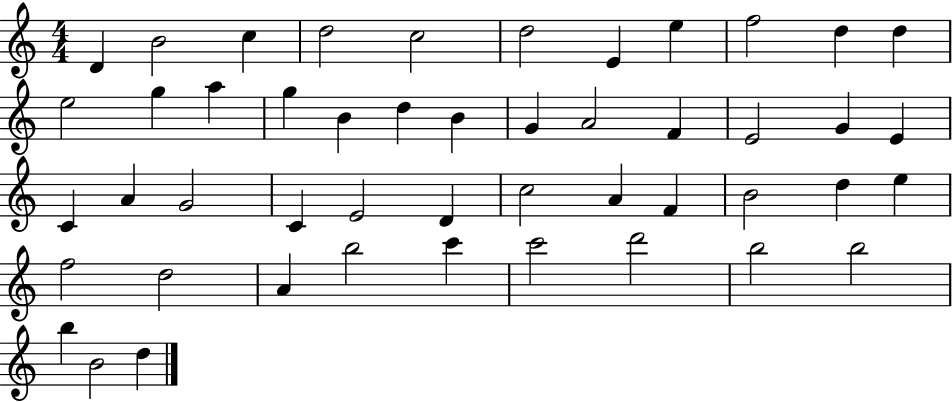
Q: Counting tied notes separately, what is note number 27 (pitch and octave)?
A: G4